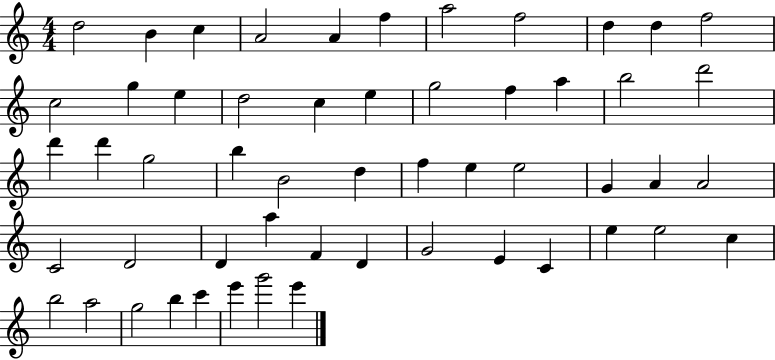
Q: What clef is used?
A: treble